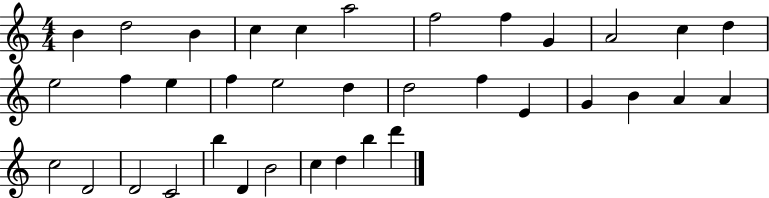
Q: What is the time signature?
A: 4/4